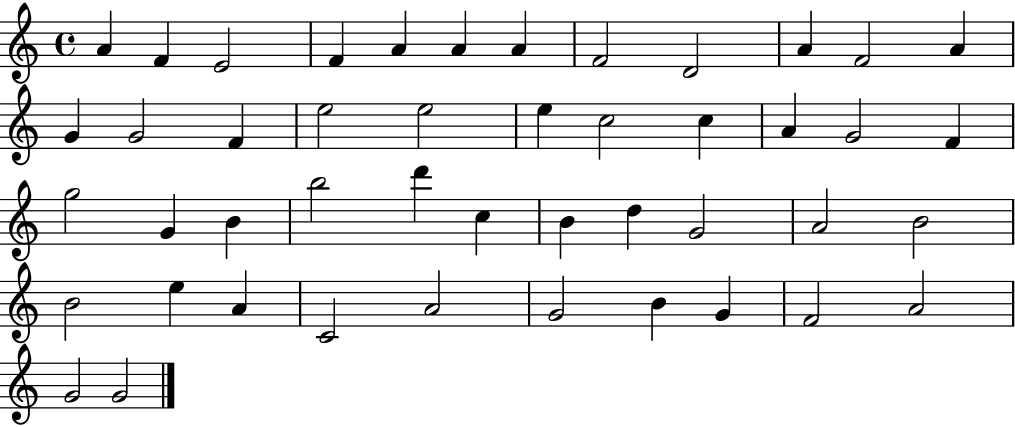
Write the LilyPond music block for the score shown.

{
  \clef treble
  \time 4/4
  \defaultTimeSignature
  \key c \major
  a'4 f'4 e'2 | f'4 a'4 a'4 a'4 | f'2 d'2 | a'4 f'2 a'4 | \break g'4 g'2 f'4 | e''2 e''2 | e''4 c''2 c''4 | a'4 g'2 f'4 | \break g''2 g'4 b'4 | b''2 d'''4 c''4 | b'4 d''4 g'2 | a'2 b'2 | \break b'2 e''4 a'4 | c'2 a'2 | g'2 b'4 g'4 | f'2 a'2 | \break g'2 g'2 | \bar "|."
}